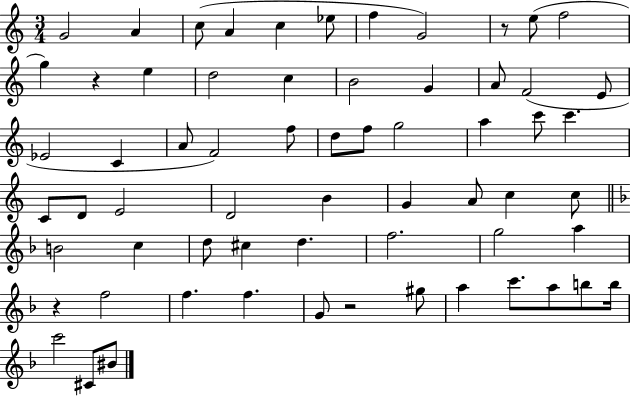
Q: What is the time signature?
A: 3/4